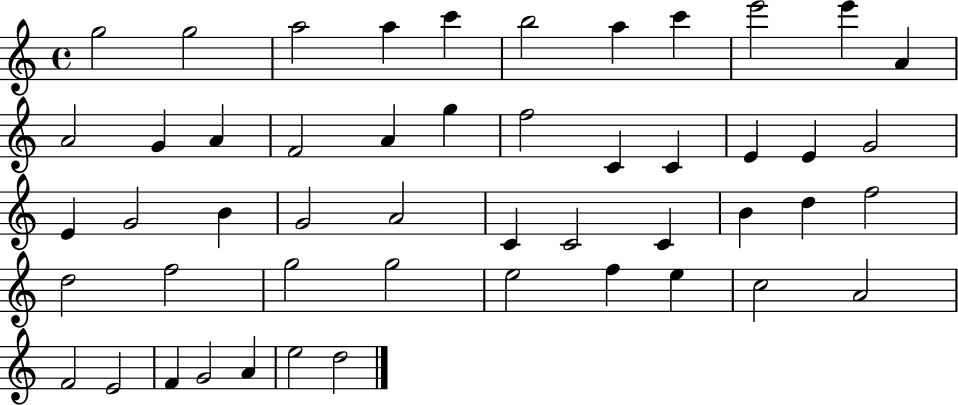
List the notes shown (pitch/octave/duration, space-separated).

G5/h G5/h A5/h A5/q C6/q B5/h A5/q C6/q E6/h E6/q A4/q A4/h G4/q A4/q F4/h A4/q G5/q F5/h C4/q C4/q E4/q E4/q G4/h E4/q G4/h B4/q G4/h A4/h C4/q C4/h C4/q B4/q D5/q F5/h D5/h F5/h G5/h G5/h E5/h F5/q E5/q C5/h A4/h F4/h E4/h F4/q G4/h A4/q E5/h D5/h